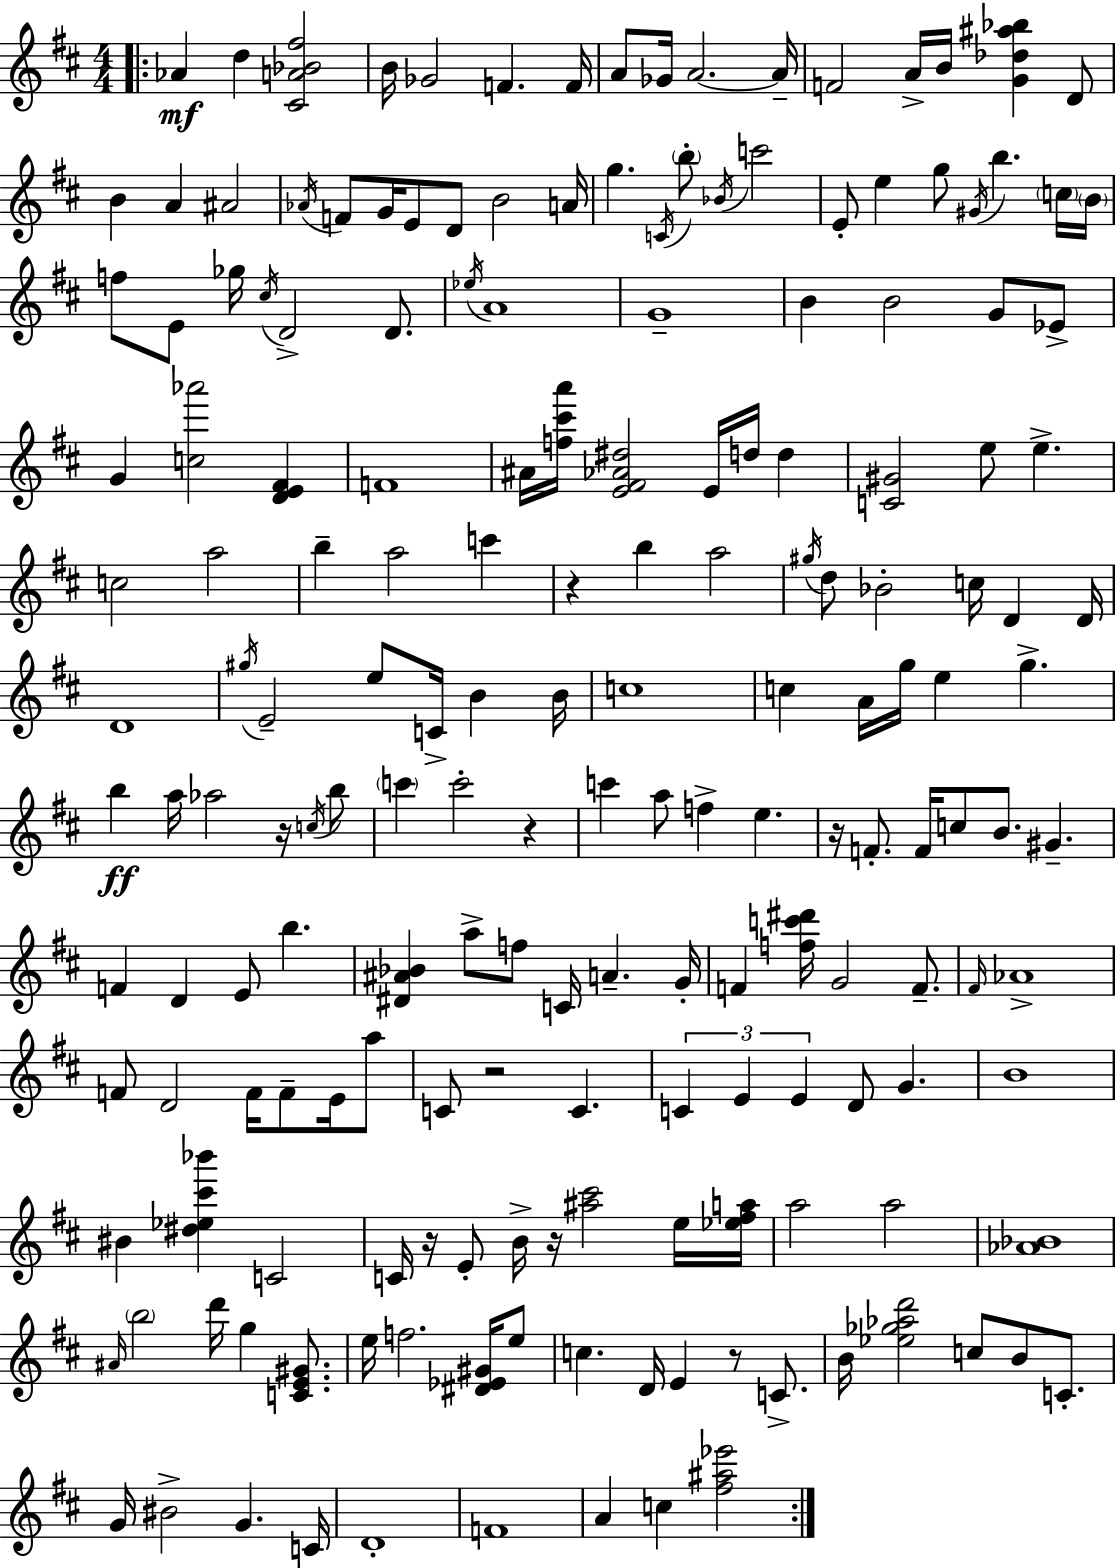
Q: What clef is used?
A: treble